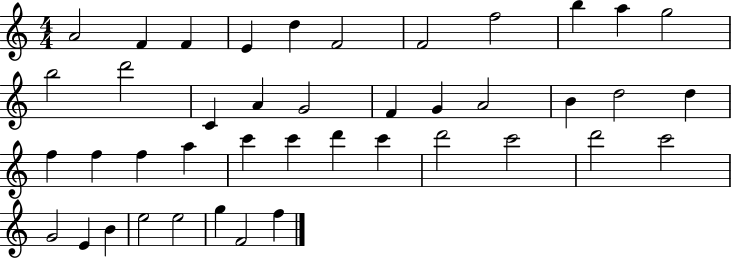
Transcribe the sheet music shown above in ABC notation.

X:1
T:
M:4/4
L:1/8
K:C
A4 F2 F2 | E2 d2 F4 | F4 f4 | b2 a2 g4 |
b4 d'4 | C2 A2 G4 | F2 G2 A4 | B2 d4 d2 |
f2 f2 f2 a2 | c'2 c'2 d'2 c'2 | d'4 c'4 | d'4 c'4 |
G4 E2 B2 | e4 e4 | g2 F4 f2 |]